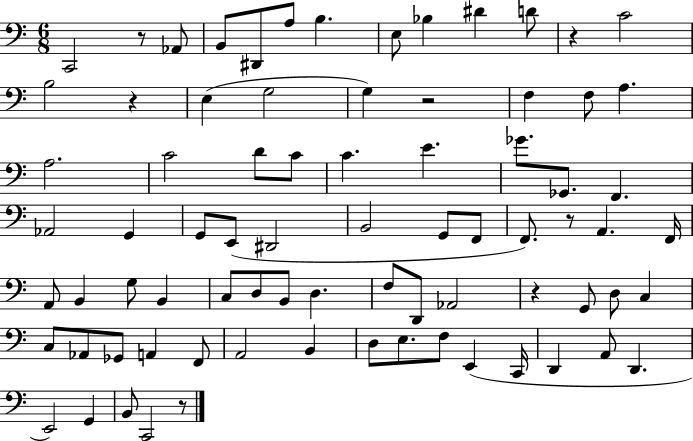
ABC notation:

X:1
T:
M:6/8
L:1/8
K:C clef=bass
C,,4 z _A,, | B,, ^D,, A, B,3 | E, _B,2 ^D2 =D | z2 C4 |
B,4 z2 | (E,2 G,4 | G,2) z4 | F,2 F, A,3 |
A,6 | C4 D C | C3 E3 | _G3/2 _G,,3/2 F,,3 |
_A,,4 G,,2 | G,, (E,, ^D,,4 | B,,4 G,, F,, | F,,3/2) z A,,3 F,,/2 |
A,, B,,2 G, B,,2 | C, D, B,, D,3 | F, D,, _A,,4 | z2 G,, D, C,2 |
C, _A,, _G,, =A,,2 F,, | A,,4 B,,2 | D, E,3/2 F, (E,,2 C,,/2 | D,,2 A,, D,,3 |
E,,4) G,,2 | B,, C,,4 z |]